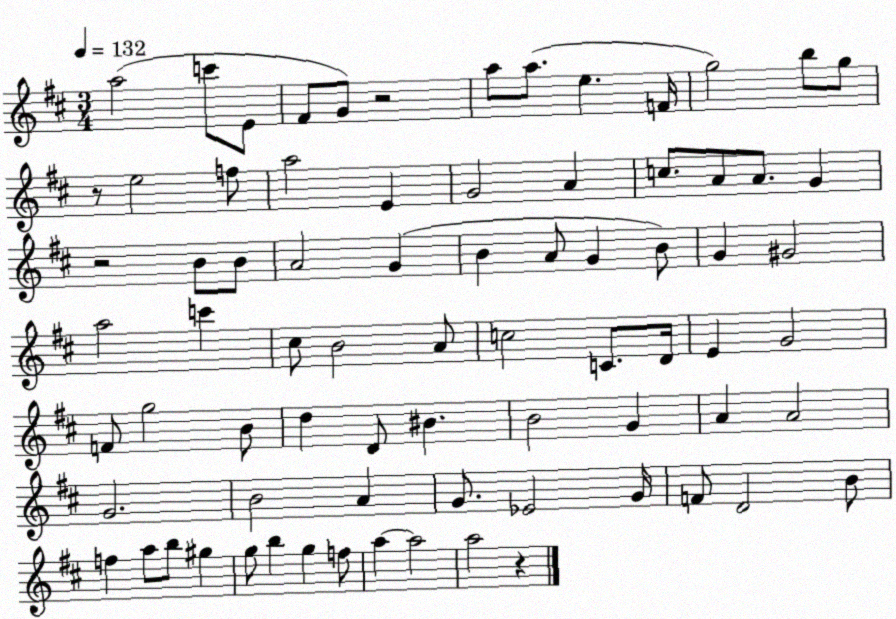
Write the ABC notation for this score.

X:1
T:
M:3/4
L:1/8
Q:1/4=132
K:D
(a4 =c' E | F G) z4 | a (a3/2 e3 =F/2 | g4) b g |
z e4 =f | a4 E2 | G4 A2 | =c3/2 A A3/2 G2 |
z4 B B | A4 (G2 | B2 A G2 B) | G2 ^G4 |
a4 =c'2 | c B4 A | =c4 =C3/2 D/2 | E2 G4 |
=F g4 B | d2 D ^B3 | B4 G2 | A2 A4 |
G6 | B4 A2 | G3/2 _E4 G/2 | =F D4 B |
=f2 a b ^g2 | g b2 g2 =f | a2- a4 | a4 z2 |]